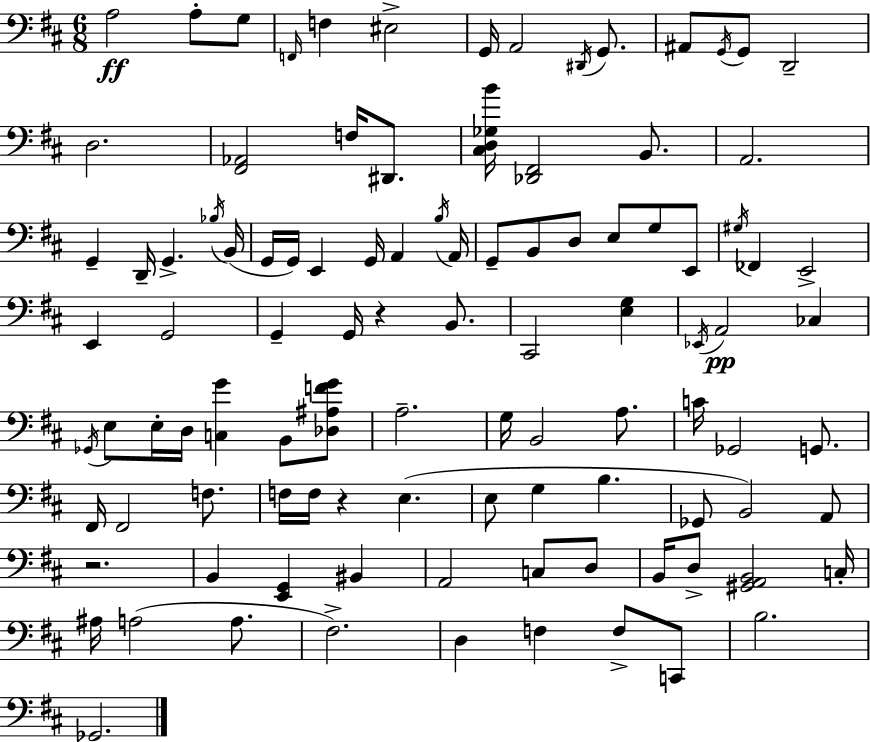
A3/h A3/e G3/e {F2/s} F3/q E#3/h G2/s A2/h {D#2/s} G2/e. A#2/e {G2/s} G2/e D2/h D3/h. [F#2,Ab2]/h F3/s D#2/e. [C#3,D3,Gb3,B4]/s [Db2,F#2]/h B2/e. A2/h. G2/q D2/s G2/q. {Bb3/s} B2/s G2/s G2/s E2/q G2/s A2/q {B3/s} A2/s G2/e B2/e D3/e E3/e G3/e E2/e {G#3/s} Fb2/q E2/h E2/q G2/h G2/q G2/s R/q B2/e. C#2/h [E3,G3]/q {Eb2/s} A2/h Cb3/q {Gb2/s} E3/e E3/s D3/s [C3,G4]/q B2/e [Db3,A#3,F4,G4]/e A3/h. G3/s B2/h A3/e. C4/s Gb2/h G2/e. F#2/s F#2/h F3/e. F3/s F3/s R/q E3/q. E3/e G3/q B3/q. Gb2/e B2/h A2/e R/h. B2/q [E2,G2]/q B#2/q A2/h C3/e D3/e B2/s D3/e [G#2,A2,B2]/h C3/s A#3/s A3/h A3/e. F#3/h. D3/q F3/q F3/e C2/e B3/h. Gb2/h.